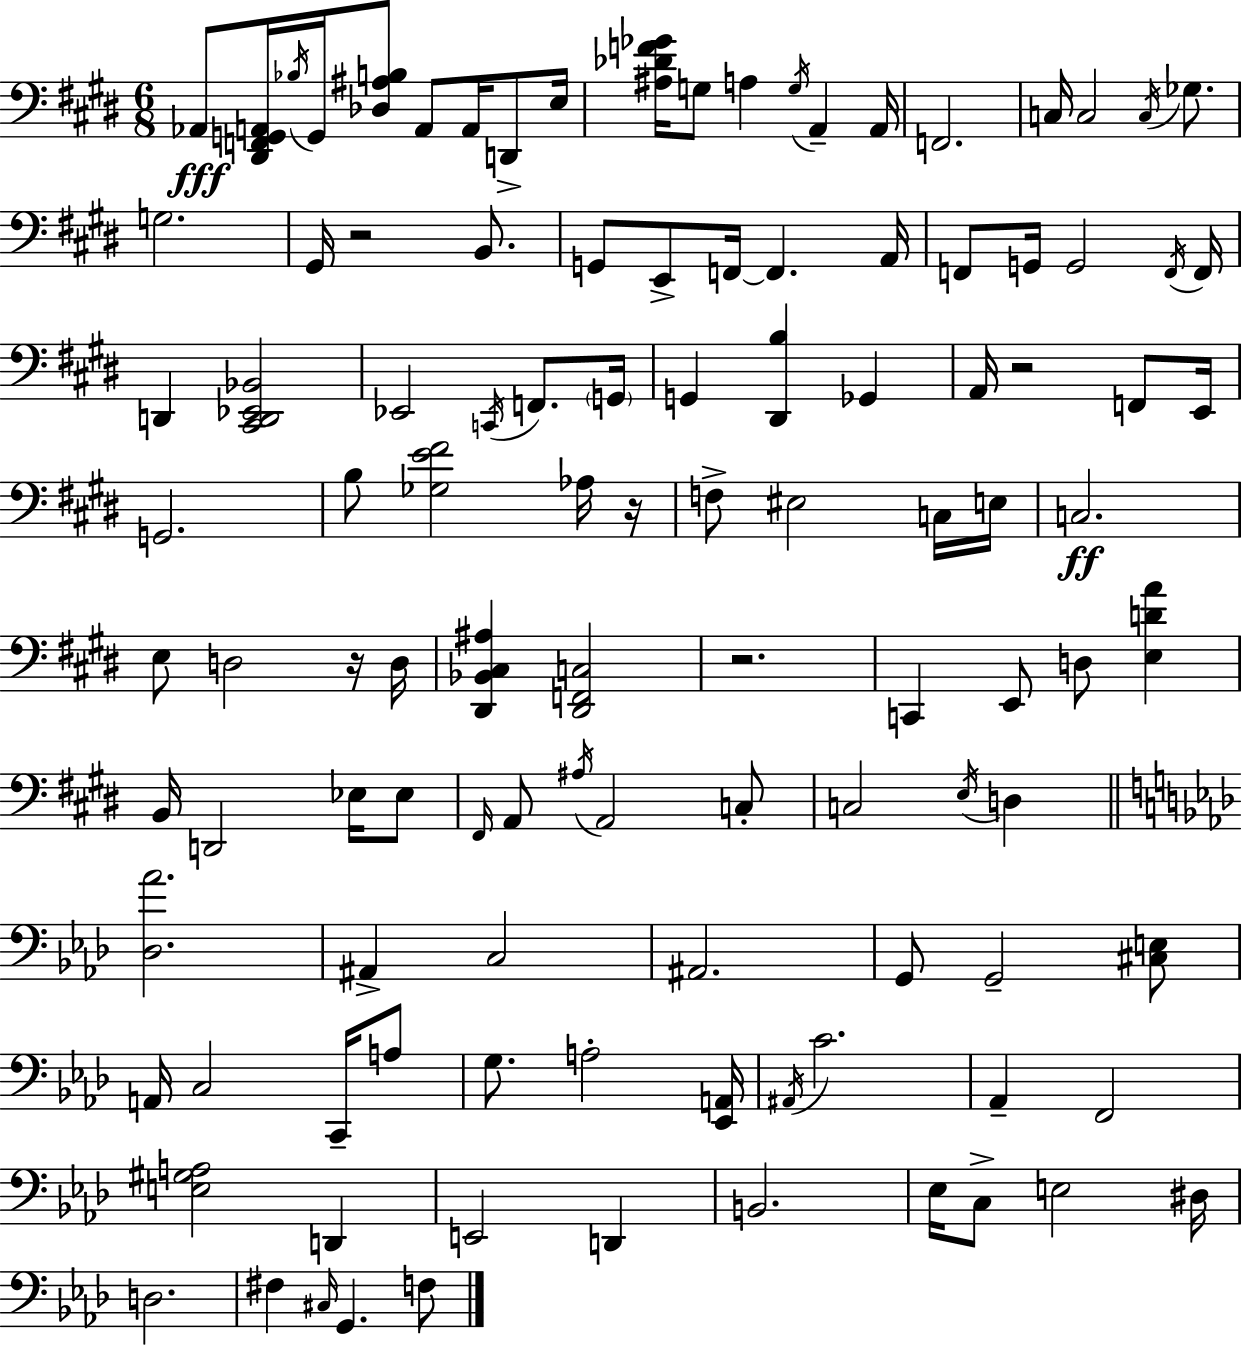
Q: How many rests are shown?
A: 5